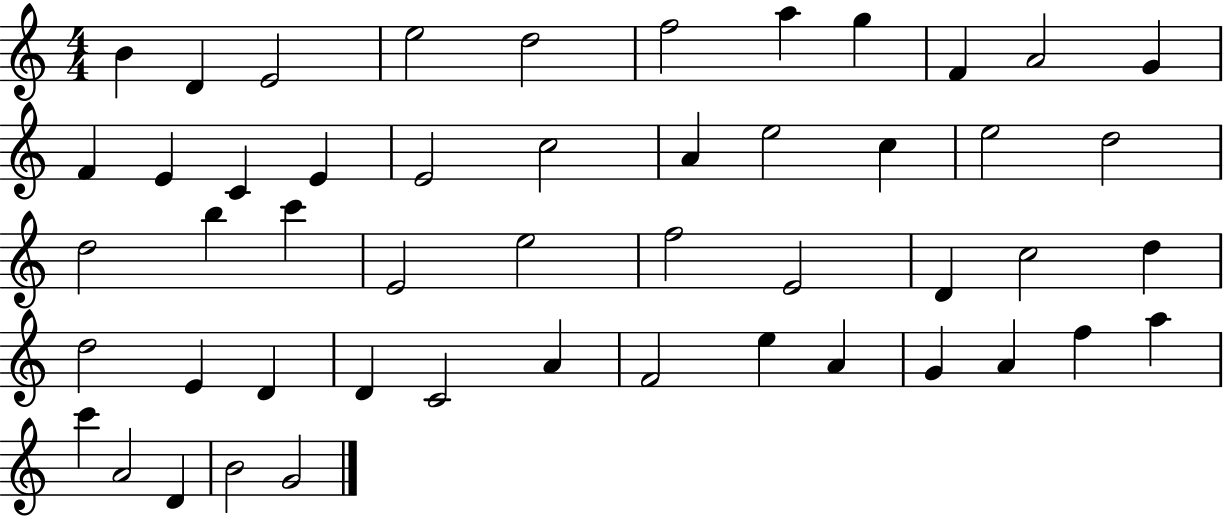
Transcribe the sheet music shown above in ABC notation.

X:1
T:
M:4/4
L:1/8
K:C
B2 D2 E4 | e4 d4 | f4 a2 g2 | F2 A4 G2 |
F2 E2 C2 E2 | E4 c4 | A2 e4 c2 | e4 d4 |
d4 b2 c'2 | E4 e4 | f4 E4 | D2 c4 d2 |
d4 E2 D2 | D2 C4 A2 | F4 e2 A2 | G2 A2 f2 a2 |
c'2 A4 D2 | B4 G4 |]